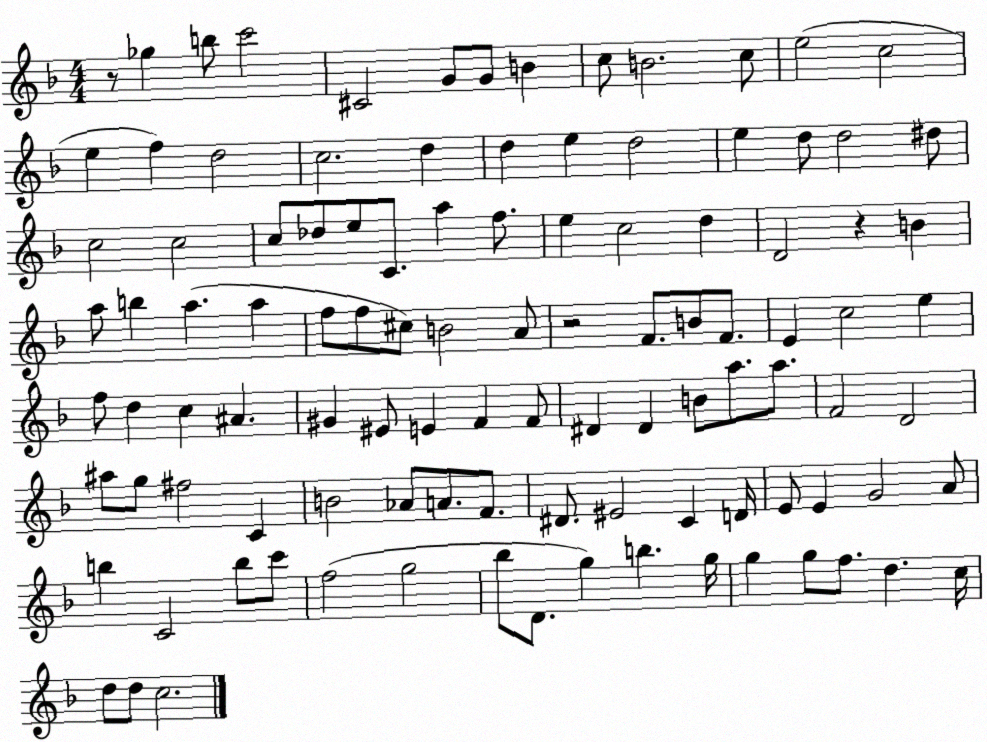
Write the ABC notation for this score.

X:1
T:
M:4/4
L:1/8
K:F
z _g2 =b c'4 | ^C4 G G =B2 | c =B6 c | (e4 c4 |
e2 f2) d4 | c6 d2 | d2 e2 d4 | e2 d d4 ^d |
c4 c4 | c _d e C3/2 a2 f3/2 | e2 c4 d2 | D4 z2 =B2 |
a =b2 (a3 a2 | f f ^c) =B4 A | z4 F3/2 =B F3/2 | E2 c4 e2 |
f d2 c2 ^A3 | ^G2 ^E =E2 F2 F | ^D2 ^D2 =B a3/2 a3/2 | F4 D4 |
^a g ^f4 C2 | =B4 _A =A3/2 F3/2 | ^D3/2 ^E4 C2 =D/2 | E E2 G4 A |
=b2 C4 =b c' | (f4 g4 | b D3/2 g2) =b3 g/2 | g2 g f3/2 d3 c/2 |
d d c6 |]